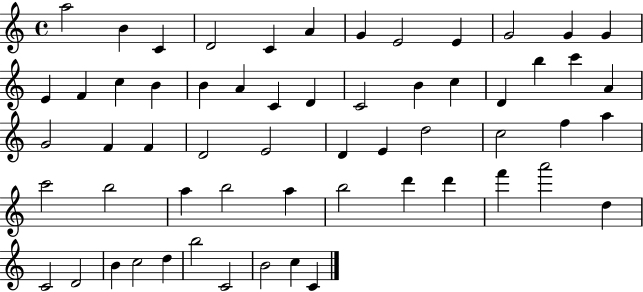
A5/h B4/q C4/q D4/h C4/q A4/q G4/q E4/h E4/q G4/h G4/q G4/q E4/q F4/q C5/q B4/q B4/q A4/q C4/q D4/q C4/h B4/q C5/q D4/q B5/q C6/q A4/q G4/h F4/q F4/q D4/h E4/h D4/q E4/q D5/h C5/h F5/q A5/q C6/h B5/h A5/q B5/h A5/q B5/h D6/q D6/q F6/q A6/h D5/q C4/h D4/h B4/q C5/h D5/q B5/h C4/h B4/h C5/q C4/q